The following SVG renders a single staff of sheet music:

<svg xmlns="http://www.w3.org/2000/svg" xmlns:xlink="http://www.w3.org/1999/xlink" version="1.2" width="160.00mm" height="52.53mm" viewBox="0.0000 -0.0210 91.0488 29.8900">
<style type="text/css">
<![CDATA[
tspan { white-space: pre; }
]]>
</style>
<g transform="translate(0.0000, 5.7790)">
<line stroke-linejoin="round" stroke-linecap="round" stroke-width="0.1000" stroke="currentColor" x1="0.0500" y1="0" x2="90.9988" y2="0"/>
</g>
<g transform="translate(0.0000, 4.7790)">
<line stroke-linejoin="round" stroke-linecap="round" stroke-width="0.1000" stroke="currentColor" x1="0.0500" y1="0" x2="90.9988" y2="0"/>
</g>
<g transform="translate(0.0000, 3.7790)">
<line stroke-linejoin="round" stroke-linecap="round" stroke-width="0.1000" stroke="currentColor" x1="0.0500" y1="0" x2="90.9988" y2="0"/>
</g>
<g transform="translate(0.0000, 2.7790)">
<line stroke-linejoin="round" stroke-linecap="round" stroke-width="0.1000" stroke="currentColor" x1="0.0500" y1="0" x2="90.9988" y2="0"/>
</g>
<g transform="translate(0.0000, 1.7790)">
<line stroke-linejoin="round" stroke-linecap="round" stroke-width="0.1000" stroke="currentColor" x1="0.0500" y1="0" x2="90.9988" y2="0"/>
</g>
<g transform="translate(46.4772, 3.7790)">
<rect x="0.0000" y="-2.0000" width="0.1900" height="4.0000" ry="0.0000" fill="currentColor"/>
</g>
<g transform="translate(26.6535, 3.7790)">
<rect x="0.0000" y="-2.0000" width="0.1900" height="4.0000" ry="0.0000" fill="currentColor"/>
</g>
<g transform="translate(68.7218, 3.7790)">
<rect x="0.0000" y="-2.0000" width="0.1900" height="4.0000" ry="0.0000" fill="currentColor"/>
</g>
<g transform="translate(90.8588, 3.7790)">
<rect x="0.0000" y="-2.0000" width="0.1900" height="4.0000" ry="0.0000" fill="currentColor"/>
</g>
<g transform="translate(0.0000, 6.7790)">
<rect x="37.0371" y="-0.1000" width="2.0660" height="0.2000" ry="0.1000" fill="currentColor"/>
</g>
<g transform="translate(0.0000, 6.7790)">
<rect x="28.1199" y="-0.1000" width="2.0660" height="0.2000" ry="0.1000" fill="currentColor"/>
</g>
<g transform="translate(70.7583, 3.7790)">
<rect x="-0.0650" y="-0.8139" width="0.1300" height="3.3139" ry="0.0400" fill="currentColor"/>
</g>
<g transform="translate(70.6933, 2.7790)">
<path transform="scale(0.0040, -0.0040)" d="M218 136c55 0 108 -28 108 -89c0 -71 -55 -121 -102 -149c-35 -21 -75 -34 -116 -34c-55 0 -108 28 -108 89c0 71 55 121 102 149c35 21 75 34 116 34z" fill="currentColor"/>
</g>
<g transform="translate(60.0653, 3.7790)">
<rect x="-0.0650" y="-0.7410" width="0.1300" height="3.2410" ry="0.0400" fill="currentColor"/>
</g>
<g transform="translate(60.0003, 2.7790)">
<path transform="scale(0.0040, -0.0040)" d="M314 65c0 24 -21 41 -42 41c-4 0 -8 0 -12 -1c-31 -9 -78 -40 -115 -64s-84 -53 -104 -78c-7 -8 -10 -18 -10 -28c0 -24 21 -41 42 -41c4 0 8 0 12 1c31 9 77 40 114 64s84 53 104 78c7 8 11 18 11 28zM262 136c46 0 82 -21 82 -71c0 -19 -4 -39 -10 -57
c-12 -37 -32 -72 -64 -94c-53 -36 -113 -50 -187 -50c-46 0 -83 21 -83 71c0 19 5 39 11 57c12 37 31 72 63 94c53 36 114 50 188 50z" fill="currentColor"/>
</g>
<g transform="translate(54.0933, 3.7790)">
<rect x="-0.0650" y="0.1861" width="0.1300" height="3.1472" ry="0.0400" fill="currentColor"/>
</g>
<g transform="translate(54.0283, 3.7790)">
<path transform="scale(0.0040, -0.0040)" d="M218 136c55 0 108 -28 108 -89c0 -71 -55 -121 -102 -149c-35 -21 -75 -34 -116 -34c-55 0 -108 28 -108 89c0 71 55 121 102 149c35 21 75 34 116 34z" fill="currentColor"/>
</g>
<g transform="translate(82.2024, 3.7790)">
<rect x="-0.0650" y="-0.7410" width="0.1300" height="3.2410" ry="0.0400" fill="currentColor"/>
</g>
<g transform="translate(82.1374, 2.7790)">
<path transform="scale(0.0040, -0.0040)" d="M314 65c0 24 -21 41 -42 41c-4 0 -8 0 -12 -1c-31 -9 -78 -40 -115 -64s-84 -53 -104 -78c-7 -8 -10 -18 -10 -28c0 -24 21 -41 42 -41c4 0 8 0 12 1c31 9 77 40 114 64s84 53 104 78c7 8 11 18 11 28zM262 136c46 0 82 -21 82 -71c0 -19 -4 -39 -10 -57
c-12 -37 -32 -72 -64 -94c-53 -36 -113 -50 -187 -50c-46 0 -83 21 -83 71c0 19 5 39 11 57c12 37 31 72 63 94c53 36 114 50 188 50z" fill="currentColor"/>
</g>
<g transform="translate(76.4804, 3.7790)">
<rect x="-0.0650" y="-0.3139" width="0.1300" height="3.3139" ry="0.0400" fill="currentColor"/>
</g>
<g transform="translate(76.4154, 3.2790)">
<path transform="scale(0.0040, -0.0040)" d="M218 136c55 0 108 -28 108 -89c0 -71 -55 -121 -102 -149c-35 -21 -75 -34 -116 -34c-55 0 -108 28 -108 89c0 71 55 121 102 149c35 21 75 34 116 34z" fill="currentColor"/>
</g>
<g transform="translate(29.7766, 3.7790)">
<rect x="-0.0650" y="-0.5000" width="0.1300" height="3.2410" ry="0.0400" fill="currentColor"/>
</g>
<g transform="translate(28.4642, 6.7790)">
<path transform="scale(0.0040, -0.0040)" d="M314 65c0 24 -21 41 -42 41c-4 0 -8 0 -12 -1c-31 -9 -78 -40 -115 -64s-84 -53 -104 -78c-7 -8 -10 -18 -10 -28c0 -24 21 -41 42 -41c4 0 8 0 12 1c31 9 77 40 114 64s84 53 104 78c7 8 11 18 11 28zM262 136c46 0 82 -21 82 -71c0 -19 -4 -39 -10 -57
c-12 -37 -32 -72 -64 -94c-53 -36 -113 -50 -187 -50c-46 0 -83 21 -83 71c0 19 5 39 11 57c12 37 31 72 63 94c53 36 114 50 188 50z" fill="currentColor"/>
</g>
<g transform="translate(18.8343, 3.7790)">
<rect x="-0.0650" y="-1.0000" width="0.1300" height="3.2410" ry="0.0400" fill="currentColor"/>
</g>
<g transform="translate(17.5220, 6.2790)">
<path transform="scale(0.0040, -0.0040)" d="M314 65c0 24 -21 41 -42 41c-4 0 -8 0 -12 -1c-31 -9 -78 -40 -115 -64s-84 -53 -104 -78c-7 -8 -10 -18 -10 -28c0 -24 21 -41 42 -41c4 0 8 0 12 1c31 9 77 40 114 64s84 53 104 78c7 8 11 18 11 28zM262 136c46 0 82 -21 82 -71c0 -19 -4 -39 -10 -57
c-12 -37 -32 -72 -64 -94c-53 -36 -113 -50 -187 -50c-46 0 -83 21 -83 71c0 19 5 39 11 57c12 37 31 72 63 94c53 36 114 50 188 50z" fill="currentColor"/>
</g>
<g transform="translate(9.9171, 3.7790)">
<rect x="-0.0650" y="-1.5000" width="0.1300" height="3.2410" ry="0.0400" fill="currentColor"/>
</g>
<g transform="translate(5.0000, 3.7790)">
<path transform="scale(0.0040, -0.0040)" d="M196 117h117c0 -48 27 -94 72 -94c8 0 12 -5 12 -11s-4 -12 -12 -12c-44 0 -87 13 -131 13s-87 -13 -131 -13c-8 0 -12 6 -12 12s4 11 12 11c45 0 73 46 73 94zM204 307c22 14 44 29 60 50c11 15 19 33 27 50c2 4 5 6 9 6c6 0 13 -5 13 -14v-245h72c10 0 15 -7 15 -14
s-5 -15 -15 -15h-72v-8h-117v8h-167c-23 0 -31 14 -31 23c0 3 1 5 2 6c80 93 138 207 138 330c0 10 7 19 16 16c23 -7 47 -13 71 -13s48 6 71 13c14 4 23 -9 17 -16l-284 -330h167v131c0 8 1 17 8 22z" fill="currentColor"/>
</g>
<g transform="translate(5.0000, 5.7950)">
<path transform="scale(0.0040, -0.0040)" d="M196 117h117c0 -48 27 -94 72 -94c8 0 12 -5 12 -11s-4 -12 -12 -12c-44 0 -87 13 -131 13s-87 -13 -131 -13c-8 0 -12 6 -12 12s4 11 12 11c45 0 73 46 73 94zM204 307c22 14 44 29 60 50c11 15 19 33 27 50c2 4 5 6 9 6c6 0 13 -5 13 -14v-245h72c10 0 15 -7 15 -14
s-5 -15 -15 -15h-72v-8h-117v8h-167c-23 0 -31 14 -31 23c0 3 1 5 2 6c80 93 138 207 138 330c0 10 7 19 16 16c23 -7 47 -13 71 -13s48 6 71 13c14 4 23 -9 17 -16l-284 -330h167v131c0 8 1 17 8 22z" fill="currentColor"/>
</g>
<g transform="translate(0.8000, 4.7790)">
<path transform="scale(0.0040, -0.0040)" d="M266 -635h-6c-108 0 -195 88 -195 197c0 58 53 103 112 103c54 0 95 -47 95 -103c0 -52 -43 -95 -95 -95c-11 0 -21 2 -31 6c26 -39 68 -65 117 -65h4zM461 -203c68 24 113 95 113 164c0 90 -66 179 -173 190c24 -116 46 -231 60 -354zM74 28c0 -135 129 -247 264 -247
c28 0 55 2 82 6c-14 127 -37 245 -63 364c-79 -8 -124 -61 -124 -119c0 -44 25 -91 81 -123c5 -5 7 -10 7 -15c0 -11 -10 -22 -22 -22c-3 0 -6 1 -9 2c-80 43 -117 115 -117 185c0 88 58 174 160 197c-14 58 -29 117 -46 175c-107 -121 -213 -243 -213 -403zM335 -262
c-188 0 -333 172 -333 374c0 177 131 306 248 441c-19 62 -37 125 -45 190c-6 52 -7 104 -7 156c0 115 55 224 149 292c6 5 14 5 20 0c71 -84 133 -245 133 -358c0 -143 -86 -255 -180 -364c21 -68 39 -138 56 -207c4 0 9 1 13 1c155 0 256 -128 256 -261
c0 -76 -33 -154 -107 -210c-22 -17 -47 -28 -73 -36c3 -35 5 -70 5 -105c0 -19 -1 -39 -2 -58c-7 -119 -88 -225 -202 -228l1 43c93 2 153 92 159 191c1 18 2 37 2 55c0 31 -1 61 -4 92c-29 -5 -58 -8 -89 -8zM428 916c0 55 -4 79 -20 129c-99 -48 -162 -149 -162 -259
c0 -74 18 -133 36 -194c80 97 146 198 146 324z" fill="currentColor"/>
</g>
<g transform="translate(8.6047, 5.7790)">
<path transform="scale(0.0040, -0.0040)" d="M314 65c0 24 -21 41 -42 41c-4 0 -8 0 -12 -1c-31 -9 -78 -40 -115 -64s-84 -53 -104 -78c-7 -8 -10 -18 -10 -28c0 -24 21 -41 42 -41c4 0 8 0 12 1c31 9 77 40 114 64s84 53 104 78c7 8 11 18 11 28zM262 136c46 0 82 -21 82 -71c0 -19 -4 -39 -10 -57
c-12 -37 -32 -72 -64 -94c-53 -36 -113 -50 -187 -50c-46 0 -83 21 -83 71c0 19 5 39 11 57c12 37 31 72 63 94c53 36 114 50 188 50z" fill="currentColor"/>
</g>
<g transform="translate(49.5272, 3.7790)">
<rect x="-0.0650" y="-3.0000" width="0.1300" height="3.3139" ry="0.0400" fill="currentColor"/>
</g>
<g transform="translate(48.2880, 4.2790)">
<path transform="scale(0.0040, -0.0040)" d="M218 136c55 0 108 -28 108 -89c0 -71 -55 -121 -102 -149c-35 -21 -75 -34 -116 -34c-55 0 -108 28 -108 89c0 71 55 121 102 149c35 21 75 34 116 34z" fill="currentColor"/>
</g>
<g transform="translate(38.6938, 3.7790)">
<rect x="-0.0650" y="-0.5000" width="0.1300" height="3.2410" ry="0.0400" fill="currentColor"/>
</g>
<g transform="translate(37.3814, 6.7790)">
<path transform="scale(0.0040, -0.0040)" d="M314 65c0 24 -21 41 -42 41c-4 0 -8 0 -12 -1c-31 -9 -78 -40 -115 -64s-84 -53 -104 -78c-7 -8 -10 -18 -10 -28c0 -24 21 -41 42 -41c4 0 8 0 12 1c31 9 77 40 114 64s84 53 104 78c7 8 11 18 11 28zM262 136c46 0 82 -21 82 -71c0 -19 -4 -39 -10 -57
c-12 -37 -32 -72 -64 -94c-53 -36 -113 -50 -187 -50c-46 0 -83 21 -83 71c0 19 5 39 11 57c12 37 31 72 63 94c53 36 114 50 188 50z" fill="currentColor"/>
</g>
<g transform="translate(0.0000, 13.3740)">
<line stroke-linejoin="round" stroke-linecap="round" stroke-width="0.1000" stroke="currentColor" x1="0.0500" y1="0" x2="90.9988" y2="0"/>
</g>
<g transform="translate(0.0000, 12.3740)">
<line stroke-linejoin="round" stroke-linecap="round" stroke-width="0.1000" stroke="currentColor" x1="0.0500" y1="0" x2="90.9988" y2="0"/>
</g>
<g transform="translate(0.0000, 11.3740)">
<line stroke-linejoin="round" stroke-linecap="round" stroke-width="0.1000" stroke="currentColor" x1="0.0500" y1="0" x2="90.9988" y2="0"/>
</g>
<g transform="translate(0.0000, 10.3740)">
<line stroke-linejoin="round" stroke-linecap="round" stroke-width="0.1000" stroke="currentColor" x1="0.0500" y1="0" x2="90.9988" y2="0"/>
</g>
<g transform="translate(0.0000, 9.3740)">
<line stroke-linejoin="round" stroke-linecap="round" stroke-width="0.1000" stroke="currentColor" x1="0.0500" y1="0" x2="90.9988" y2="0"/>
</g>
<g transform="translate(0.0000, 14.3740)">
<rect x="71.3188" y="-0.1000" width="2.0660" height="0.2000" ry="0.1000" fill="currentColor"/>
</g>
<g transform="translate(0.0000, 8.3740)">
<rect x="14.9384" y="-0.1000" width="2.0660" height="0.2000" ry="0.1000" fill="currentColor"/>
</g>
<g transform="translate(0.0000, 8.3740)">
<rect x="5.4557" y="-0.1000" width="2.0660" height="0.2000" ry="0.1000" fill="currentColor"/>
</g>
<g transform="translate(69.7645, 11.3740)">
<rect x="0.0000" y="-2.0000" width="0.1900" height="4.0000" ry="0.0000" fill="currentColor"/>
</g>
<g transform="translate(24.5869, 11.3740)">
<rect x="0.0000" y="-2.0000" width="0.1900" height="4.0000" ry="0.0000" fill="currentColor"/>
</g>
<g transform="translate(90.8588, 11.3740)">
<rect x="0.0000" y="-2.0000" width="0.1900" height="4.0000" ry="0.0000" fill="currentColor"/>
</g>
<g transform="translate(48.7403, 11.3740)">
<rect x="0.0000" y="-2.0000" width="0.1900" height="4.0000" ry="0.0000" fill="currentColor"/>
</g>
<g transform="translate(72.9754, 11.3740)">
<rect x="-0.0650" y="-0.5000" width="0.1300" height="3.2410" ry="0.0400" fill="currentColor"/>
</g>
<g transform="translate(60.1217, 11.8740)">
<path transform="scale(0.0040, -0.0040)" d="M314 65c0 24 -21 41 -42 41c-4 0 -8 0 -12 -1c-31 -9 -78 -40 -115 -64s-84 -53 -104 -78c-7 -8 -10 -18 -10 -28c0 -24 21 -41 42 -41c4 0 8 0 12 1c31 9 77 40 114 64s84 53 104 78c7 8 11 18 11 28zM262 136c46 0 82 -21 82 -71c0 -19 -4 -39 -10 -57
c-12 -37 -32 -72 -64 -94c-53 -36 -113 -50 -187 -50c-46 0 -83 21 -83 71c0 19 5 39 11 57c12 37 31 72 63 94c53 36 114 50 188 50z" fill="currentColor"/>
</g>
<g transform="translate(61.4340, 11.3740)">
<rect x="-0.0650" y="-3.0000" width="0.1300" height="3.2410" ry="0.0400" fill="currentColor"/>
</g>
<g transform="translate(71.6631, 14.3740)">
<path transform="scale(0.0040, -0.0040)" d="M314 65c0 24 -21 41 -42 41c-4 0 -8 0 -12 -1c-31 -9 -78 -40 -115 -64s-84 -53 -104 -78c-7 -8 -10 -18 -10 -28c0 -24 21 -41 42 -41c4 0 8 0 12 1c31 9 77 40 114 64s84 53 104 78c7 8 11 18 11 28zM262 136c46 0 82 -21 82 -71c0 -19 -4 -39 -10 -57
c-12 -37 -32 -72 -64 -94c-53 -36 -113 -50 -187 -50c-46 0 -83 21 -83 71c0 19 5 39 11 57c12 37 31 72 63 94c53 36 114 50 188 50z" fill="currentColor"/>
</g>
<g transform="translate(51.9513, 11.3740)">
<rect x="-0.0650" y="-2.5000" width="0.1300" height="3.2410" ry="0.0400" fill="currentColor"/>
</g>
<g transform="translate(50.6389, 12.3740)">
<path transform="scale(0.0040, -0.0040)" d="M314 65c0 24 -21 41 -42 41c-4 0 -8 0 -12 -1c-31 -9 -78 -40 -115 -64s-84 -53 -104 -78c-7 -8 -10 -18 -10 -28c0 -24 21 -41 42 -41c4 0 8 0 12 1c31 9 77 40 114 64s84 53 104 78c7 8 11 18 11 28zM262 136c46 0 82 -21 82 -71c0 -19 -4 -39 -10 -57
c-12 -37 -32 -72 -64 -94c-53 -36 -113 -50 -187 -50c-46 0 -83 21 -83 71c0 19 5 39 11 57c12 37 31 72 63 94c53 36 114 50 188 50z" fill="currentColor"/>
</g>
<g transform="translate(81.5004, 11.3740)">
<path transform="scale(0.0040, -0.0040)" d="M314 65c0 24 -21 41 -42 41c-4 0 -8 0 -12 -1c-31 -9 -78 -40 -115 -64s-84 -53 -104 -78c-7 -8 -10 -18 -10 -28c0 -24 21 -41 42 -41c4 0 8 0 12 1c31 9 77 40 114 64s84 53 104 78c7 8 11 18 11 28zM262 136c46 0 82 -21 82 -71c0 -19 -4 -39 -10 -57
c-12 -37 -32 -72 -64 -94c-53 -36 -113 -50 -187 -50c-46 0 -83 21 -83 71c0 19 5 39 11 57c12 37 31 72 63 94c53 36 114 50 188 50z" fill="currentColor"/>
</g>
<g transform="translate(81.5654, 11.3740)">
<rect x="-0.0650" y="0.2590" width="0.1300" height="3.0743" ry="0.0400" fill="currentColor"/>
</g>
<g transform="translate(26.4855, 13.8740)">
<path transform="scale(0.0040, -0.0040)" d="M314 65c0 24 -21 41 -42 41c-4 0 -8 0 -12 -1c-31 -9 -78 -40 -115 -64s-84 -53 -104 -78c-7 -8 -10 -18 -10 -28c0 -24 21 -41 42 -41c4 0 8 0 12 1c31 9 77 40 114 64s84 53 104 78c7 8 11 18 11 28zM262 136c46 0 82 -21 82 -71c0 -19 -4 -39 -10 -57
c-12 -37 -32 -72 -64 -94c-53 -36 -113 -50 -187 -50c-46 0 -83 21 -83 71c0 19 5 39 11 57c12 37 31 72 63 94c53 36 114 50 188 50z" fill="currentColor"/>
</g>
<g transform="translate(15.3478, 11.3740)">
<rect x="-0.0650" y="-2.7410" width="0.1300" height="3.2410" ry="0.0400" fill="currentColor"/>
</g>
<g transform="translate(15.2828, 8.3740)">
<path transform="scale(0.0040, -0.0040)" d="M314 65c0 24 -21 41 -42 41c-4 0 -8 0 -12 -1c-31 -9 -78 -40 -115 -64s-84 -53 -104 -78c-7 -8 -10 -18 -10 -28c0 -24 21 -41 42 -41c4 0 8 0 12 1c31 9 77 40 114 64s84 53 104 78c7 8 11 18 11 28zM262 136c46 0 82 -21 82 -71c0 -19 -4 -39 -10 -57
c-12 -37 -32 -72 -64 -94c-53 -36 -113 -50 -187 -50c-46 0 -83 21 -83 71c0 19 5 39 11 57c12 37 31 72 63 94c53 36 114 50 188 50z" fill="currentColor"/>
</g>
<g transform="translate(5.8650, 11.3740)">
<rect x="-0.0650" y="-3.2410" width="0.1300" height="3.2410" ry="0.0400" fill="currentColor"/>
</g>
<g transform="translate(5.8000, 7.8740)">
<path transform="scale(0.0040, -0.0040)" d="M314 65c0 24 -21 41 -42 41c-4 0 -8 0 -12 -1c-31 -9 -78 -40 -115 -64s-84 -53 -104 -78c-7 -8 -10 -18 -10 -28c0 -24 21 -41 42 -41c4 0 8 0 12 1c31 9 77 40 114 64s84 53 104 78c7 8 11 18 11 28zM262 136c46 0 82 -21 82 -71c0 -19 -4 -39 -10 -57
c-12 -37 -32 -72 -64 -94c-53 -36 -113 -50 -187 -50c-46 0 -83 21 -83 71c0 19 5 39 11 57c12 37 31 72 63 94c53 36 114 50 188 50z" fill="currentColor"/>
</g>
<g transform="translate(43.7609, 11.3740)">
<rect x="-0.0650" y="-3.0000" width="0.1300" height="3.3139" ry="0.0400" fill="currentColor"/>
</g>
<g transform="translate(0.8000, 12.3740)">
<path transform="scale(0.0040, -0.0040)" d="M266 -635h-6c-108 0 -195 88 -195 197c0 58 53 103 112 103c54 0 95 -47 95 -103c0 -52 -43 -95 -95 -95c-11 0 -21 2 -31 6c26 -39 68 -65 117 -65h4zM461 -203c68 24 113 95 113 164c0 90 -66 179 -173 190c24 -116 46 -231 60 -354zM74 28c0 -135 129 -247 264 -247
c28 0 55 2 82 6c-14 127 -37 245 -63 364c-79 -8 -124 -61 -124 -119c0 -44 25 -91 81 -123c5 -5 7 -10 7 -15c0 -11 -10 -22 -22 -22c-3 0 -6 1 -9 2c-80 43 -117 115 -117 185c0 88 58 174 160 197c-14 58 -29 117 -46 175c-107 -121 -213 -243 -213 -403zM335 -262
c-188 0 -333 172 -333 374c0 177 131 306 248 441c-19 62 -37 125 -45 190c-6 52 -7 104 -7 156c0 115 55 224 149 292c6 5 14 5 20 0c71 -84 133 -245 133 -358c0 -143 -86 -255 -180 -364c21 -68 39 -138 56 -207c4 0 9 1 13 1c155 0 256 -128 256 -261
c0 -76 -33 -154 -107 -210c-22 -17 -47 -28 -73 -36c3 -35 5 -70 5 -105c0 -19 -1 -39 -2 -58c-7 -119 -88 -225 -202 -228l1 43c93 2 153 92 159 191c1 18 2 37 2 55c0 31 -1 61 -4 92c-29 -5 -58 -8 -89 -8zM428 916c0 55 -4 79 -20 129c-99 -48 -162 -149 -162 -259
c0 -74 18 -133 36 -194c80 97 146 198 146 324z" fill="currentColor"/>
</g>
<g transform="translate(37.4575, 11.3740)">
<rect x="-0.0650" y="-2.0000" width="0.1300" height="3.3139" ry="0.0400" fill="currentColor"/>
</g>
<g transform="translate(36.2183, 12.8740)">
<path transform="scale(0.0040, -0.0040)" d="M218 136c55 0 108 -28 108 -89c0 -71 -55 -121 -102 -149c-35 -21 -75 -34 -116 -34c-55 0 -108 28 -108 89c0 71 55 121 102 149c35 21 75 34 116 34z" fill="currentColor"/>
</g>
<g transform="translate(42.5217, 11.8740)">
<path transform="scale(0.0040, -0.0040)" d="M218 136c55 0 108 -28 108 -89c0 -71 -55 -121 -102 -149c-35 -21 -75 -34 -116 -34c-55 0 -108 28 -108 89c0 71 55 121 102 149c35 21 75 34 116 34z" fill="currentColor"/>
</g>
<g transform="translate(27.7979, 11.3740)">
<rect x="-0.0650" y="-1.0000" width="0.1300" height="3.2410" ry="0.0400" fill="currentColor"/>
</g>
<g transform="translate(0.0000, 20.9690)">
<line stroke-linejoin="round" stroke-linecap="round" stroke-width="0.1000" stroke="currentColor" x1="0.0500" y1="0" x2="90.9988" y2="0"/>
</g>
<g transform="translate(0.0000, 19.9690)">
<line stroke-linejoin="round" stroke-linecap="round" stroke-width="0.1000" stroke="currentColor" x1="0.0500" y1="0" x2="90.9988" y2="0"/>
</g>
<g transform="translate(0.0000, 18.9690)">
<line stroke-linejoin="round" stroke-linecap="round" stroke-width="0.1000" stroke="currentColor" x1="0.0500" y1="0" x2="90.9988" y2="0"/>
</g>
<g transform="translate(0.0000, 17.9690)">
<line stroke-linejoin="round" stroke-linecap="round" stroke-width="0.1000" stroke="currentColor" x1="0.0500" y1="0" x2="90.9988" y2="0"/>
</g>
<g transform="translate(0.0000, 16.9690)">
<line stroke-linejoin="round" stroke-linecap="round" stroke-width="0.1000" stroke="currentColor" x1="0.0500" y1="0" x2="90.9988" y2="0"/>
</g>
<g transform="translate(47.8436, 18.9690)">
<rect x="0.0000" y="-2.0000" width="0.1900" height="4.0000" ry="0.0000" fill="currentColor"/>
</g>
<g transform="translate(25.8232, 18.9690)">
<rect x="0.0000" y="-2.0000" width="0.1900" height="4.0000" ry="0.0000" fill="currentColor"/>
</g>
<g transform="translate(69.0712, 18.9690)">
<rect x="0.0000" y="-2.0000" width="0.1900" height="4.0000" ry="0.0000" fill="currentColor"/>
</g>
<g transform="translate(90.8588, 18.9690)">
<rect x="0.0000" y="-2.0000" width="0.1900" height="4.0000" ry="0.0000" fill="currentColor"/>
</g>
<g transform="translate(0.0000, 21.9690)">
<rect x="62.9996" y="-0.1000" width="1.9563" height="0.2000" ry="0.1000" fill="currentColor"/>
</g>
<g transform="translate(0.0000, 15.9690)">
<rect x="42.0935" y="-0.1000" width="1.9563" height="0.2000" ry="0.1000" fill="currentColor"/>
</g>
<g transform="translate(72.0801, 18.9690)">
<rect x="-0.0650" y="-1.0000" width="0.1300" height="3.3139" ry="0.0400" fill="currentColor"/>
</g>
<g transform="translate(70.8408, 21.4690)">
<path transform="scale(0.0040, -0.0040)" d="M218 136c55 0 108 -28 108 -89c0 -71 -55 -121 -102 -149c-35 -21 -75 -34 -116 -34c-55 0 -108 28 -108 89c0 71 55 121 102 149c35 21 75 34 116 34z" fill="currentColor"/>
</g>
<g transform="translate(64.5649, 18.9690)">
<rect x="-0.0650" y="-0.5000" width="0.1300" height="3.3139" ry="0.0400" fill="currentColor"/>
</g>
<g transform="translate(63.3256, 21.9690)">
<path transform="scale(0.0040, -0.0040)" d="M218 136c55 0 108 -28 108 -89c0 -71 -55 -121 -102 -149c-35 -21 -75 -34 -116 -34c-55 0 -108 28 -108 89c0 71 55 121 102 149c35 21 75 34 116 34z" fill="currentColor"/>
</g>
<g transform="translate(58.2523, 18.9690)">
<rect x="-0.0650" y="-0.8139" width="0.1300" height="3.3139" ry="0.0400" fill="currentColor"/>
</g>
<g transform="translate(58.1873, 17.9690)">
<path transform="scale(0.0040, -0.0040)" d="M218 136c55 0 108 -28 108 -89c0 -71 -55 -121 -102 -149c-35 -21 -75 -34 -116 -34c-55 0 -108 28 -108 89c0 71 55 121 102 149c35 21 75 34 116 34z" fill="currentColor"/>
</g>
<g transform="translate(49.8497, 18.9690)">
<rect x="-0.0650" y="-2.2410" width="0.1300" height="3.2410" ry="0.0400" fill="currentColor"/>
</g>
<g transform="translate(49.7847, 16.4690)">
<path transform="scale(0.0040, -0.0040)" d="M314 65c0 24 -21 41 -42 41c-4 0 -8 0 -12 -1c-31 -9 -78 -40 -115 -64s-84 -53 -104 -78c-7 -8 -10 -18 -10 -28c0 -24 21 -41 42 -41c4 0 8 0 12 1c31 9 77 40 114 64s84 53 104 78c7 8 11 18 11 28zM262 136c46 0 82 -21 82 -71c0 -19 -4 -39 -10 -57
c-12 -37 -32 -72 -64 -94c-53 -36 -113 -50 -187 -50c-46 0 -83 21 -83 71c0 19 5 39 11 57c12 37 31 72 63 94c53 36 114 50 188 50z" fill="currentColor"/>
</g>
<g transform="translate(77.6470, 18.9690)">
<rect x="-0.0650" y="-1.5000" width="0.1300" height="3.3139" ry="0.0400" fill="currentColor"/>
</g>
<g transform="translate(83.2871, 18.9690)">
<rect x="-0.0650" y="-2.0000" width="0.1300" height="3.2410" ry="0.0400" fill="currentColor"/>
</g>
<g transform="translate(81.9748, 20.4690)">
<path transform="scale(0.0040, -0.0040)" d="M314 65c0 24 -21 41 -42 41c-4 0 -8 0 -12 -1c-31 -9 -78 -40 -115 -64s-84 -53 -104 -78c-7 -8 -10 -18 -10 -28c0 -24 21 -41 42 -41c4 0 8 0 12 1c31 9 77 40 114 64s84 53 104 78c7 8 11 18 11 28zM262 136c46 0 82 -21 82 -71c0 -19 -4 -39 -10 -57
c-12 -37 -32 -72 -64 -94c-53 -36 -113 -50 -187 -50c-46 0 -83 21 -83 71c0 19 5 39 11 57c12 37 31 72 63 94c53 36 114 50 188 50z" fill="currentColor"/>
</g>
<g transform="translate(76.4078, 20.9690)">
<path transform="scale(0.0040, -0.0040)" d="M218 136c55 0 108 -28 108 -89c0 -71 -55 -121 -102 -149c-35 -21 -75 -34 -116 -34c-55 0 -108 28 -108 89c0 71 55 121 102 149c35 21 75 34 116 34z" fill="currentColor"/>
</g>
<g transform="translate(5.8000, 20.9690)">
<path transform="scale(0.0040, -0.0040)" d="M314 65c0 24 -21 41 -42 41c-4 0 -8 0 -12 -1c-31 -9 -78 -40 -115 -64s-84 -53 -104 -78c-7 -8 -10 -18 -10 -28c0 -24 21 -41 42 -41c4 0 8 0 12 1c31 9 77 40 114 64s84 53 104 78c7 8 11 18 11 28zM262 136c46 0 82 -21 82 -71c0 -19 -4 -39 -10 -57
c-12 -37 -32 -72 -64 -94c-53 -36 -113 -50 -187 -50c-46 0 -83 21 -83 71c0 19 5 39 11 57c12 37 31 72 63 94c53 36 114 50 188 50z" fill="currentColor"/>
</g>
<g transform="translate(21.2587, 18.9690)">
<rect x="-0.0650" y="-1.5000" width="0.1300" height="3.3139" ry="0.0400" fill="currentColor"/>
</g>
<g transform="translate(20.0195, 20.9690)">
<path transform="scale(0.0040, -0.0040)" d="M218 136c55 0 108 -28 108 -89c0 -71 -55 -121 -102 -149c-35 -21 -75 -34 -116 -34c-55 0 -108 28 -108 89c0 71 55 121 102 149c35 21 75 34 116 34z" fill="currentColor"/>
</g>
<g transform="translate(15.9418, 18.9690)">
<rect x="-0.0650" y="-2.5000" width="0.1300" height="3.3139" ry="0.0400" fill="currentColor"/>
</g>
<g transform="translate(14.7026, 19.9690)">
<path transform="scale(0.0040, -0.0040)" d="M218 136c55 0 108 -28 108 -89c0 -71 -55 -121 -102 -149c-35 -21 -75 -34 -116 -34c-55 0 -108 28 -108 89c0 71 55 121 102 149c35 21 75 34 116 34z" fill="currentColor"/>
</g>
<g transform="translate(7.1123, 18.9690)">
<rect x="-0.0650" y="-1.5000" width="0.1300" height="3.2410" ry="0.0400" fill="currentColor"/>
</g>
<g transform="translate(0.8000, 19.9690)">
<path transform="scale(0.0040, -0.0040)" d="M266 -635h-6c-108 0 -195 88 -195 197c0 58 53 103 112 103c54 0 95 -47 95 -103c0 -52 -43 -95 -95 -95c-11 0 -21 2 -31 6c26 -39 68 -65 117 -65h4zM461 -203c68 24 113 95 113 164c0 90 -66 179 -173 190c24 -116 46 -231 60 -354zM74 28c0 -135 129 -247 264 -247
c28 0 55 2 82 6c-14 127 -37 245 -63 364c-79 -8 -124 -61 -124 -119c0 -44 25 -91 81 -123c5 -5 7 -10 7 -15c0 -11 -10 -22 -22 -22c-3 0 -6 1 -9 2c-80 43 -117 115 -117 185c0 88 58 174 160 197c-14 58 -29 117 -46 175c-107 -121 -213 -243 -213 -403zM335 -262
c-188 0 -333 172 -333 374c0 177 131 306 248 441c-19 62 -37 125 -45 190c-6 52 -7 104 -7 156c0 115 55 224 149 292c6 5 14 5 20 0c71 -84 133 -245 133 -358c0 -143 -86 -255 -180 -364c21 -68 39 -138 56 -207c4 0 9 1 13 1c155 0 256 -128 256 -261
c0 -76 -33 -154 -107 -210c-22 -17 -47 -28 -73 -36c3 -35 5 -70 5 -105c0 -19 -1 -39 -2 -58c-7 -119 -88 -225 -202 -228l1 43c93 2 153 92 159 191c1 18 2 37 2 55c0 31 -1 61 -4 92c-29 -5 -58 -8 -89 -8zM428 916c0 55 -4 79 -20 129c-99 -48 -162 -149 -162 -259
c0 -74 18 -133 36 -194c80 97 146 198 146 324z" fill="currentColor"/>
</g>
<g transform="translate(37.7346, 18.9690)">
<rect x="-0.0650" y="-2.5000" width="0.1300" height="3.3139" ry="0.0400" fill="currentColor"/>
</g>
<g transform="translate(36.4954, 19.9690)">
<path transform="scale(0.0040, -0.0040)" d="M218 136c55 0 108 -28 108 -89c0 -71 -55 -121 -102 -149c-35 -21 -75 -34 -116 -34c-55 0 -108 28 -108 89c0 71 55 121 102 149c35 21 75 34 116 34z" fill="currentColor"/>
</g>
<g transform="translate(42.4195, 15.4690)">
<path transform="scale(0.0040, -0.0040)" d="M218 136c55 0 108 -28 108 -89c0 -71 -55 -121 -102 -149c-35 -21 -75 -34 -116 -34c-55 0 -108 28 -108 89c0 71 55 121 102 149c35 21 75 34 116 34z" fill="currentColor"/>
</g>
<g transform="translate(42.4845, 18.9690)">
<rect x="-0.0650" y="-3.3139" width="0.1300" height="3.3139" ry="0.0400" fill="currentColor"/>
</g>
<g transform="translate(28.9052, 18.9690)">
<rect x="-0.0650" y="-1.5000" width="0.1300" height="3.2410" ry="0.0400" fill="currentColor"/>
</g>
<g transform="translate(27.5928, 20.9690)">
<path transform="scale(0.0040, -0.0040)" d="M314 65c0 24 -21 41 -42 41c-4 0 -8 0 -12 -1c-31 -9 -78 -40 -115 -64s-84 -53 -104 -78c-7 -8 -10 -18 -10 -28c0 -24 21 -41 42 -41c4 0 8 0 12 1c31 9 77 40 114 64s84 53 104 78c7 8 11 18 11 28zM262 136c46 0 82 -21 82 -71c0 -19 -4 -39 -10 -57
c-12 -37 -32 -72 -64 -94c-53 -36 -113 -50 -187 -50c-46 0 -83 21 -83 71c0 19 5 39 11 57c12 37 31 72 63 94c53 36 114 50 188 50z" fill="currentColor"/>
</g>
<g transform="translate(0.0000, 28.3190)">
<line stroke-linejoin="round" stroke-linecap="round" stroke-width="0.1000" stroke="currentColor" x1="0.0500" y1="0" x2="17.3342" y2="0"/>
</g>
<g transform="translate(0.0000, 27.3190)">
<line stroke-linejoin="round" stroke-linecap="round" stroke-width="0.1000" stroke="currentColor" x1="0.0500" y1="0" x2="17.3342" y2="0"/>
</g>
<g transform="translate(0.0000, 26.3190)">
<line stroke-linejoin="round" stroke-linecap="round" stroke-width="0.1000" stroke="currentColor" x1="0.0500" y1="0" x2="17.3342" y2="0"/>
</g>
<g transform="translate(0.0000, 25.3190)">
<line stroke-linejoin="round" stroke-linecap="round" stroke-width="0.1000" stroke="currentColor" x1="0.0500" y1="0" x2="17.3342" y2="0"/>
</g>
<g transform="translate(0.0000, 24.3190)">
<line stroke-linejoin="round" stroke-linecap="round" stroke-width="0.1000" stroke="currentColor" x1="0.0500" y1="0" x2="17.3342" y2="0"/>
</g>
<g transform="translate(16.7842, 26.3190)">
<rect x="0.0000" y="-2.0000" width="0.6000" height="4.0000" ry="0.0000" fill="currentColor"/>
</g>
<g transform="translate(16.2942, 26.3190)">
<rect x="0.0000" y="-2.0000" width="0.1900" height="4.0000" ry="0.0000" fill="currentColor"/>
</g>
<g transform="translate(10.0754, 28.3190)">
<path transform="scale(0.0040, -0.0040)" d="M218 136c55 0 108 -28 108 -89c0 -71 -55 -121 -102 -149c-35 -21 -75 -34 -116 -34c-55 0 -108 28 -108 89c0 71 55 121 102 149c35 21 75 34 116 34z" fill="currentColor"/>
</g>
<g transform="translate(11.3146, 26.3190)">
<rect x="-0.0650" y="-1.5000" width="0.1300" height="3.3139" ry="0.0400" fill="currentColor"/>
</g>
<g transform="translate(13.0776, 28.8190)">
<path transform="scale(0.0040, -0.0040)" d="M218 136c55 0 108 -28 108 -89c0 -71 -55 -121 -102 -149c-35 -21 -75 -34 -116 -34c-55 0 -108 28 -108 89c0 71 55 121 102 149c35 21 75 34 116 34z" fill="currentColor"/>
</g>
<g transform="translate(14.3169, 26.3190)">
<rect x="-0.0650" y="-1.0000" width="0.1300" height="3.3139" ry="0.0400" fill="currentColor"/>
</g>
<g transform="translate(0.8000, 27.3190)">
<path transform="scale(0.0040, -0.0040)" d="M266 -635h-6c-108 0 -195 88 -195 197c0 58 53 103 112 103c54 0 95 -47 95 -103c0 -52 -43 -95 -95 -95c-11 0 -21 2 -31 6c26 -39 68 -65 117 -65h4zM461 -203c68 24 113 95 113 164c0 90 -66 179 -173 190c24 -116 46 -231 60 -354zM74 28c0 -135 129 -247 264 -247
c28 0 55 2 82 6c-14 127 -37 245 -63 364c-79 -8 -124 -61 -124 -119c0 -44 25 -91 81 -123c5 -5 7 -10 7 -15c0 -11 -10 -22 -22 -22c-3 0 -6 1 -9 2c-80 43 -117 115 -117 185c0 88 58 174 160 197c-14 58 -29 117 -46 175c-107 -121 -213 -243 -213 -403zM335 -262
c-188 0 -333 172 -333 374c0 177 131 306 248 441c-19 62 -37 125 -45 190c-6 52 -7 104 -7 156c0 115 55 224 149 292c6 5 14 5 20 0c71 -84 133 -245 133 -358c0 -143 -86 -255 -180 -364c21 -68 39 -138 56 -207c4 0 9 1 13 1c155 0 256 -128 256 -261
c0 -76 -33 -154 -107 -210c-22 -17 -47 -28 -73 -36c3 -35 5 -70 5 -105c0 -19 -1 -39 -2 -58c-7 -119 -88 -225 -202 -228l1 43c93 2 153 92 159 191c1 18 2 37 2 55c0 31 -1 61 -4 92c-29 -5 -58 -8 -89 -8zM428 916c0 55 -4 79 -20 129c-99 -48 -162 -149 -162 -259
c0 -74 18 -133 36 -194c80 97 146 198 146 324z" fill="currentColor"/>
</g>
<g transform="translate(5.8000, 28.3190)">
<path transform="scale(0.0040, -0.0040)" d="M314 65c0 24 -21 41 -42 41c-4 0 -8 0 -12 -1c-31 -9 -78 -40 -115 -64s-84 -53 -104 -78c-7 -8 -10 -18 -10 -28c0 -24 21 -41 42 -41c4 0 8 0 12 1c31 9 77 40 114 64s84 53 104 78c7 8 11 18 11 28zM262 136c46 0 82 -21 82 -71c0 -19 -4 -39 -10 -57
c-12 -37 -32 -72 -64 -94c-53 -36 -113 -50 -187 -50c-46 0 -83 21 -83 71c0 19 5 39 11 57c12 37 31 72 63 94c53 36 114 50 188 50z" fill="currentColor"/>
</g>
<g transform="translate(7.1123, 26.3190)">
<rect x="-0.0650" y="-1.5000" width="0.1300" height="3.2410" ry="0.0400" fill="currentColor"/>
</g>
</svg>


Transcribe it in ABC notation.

X:1
T:
M:4/4
L:1/8
K:C
E4 D4 | C4 C4 | A2 B2 d4 | d2 c2 d4 |
b4 a4 | D4 F2 A2 | G4 A4 | C4 B4 |
E4 G2 E2 | E4 G2 b2 | g4 d2 C2 | D2 E2 F4 |
E4 E2 D2 |]